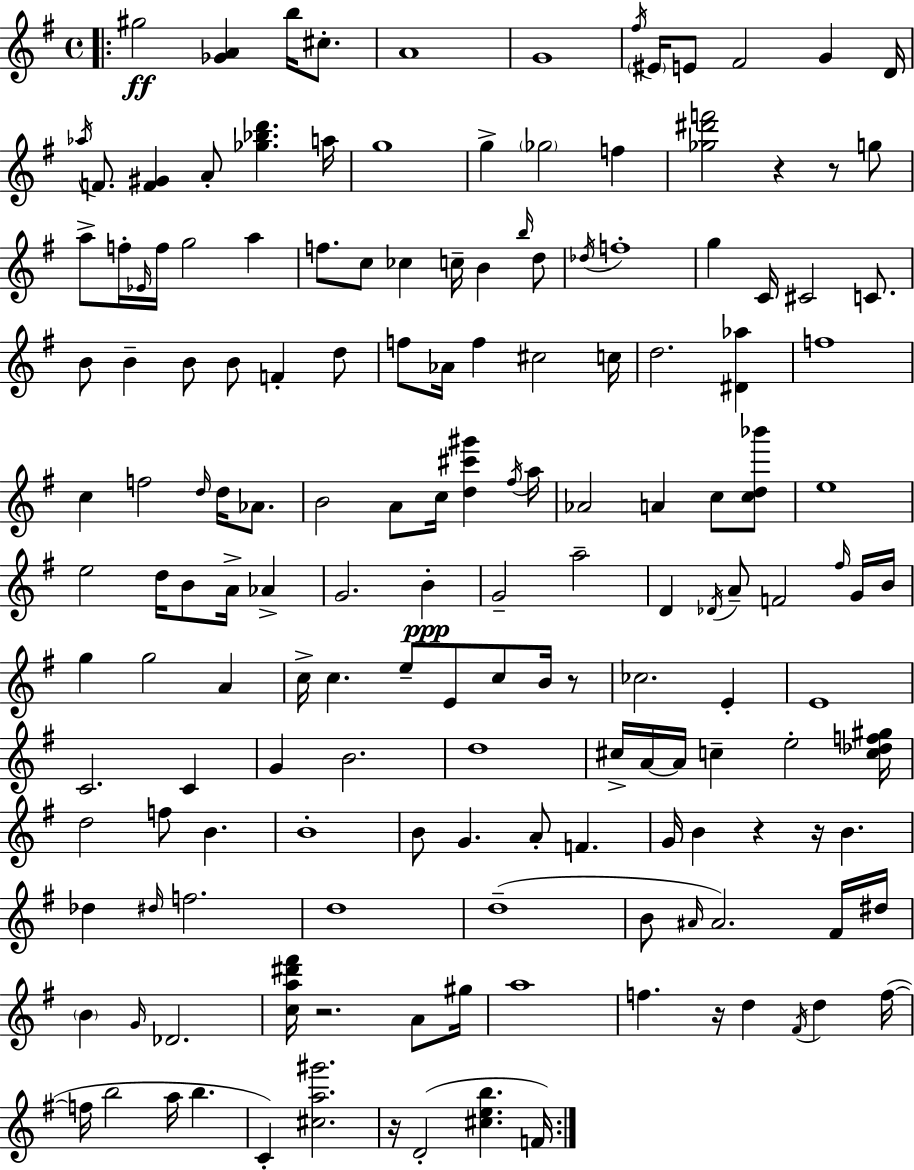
G#5/h [Gb4,A4]/q B5/s C#5/e. A4/w G4/w {F#5/s} E#4/s E4/e F#4/h G4/q D4/s {Ab5/s} F4/e. [F4,G#4]/q A4/e [Gb5,Bb5,D6]/q. A5/s G5/w G5/q Gb5/h F5/q [Gb5,D#6,F6]/h R/q R/e G5/e A5/e F5/s {Eb4/s} F5/s G5/h A5/q F5/e. C5/e Cb5/q C5/s B4/q {B5/s} D5/e {Db5/s} F5/w G5/q C4/s C#4/h C4/e. B4/e B4/q B4/e B4/e F4/q D5/e F5/e Ab4/s F5/q C#5/h C5/s D5/h. [D#4,Ab5]/q F5/w C5/q F5/h {D5/s} D5/s Ab4/e. B4/h A4/e C5/s [D5,C#6,G#6]/q {F#5/s} A5/s Ab4/h A4/q C5/e [C5,D5,Bb6]/e E5/w E5/h D5/s B4/e A4/s Ab4/q G4/h. B4/q G4/h A5/h D4/q {Db4/s} A4/e F4/h {F#5/s} G4/s B4/s G5/q G5/h A4/q C5/s C5/q. E5/e E4/e C5/e B4/s R/e Cb5/h. E4/q E4/w C4/h. C4/q G4/q B4/h. D5/w C#5/s A4/s A4/s C5/q E5/h [C5,Db5,F5,G#5]/s D5/h F5/e B4/q. B4/w B4/e G4/q. A4/e F4/q. G4/s B4/q R/q R/s B4/q. Db5/q {D#5/s} F5/h. D5/w D5/w B4/e {A#4/s} A#4/h. F#4/s D#5/s B4/q {G4/s} Db4/h. [C5,A5,D#6,F#6]/s R/h. A4/e G#5/s A5/w F5/q. R/s D5/q {F#4/s} D5/q F5/s F5/s B5/h A5/s B5/q. C4/q [C#5,A5,G#6]/h. R/s D4/h [C#5,E5,B5]/q. F4/s